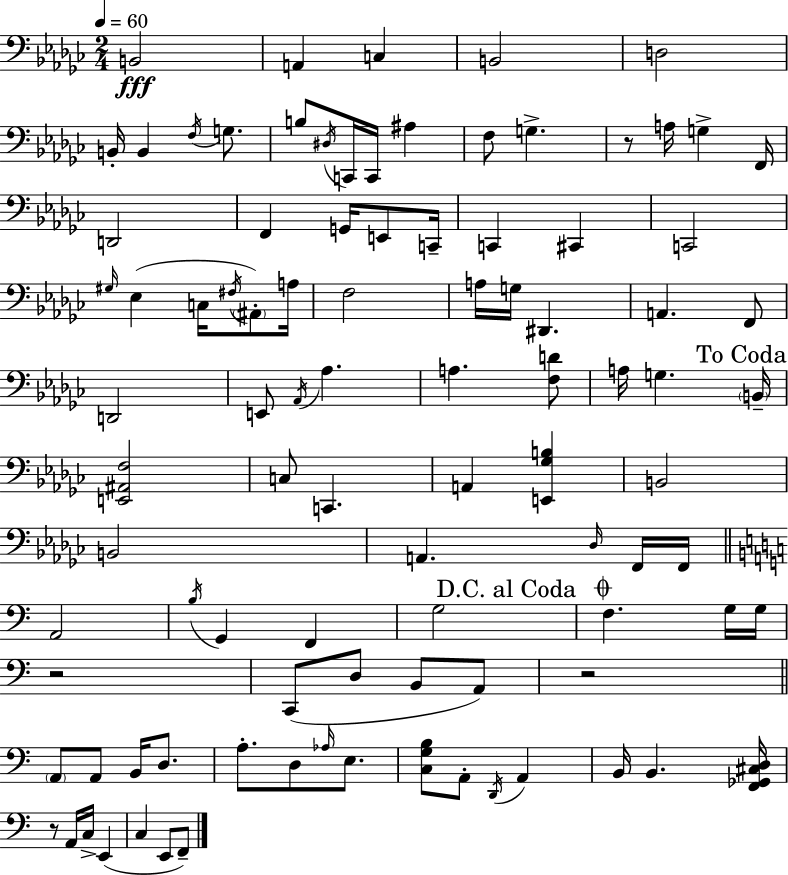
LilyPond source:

{
  \clef bass
  \numericTimeSignature
  \time 2/4
  \key ees \minor
  \tempo 4 = 60
  b,2\fff | a,4 c4 | b,2 | d2 | \break b,16-. b,4 \acciaccatura { f16 } g8. | b8 \acciaccatura { dis16 } c,16 c,16 ais4 | f8 g4.-> | r8 a16 g4-> f,16 | \break d,2 | f,4 g,16 e,8 c,16-- | c,4 cis,4 | c,2 | \break \grace { gis16 }( ees4 c16 \acciaccatura { fis16 }) \parenthesize ais,8-. a16 | f2 | a16 g16 dis,4. | a,4. f,8 | \break d,2 | e,8 \acciaccatura { aes,16 } aes4. | a4. <f d'>8 | a16 g4. \parenthesize b,16-- | \break \once \override Score.RehearsalMark.break-visibility = #begin-of-line-invisible \once \override Score.RehearsalMark.self-alignment-X = #RIGHT \mark "To Coda" <e, ais, f>2 | c8 c,4. | a,4 <e, ges b>4 | b,2 | \break b,2 | a,4. \grace { des16 } f,16 f,16 | \bar "||" \break \key c \major a,2 | \acciaccatura { b16 } g,4 f,4 | g2 | \once \override Score.RehearsalMark.break-visibility = #begin-of-line-invisible \once \override Score.RehearsalMark.self-alignment-X = #RIGHT \mark "D.C. al Coda" <>^\markup { \musicglyph "scripts.coda" } f4. g16 g16 | \break r2 | c,8( d8 b,8 a,8) | r2 | \bar "||" \break \key c \major \parenthesize a,8 a,8 b,16 d8. | a8.-. d8 \grace { aes16 } e8. | <c g b>8 a,8-. \acciaccatura { d,16 } a,4 | b,16 b,4. <f, ges, cis d>16 | \break r8 a,16 c16-> e,4( | c4 e,8 f,8--) | \bar "|."
}